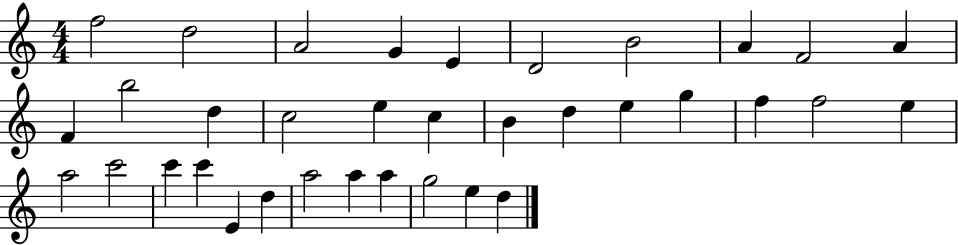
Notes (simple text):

F5/h D5/h A4/h G4/q E4/q D4/h B4/h A4/q F4/h A4/q F4/q B5/h D5/q C5/h E5/q C5/q B4/q D5/q E5/q G5/q F5/q F5/h E5/q A5/h C6/h C6/q C6/q E4/q D5/q A5/h A5/q A5/q G5/h E5/q D5/q